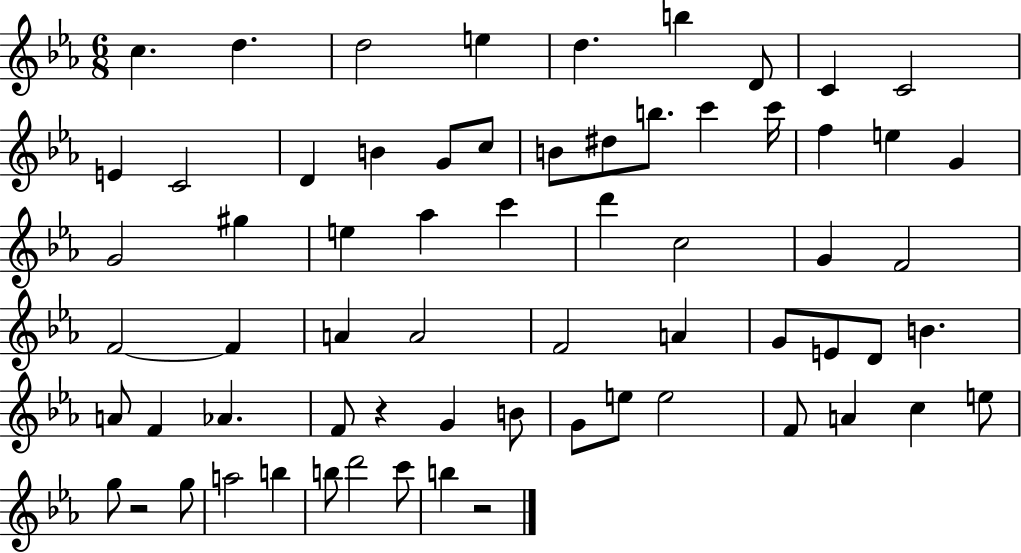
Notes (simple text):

C5/q. D5/q. D5/h E5/q D5/q. B5/q D4/e C4/q C4/h E4/q C4/h D4/q B4/q G4/e C5/e B4/e D#5/e B5/e. C6/q C6/s F5/q E5/q G4/q G4/h G#5/q E5/q Ab5/q C6/q D6/q C5/h G4/q F4/h F4/h F4/q A4/q A4/h F4/h A4/q G4/e E4/e D4/e B4/q. A4/e F4/q Ab4/q. F4/e R/q G4/q B4/e G4/e E5/e E5/h F4/e A4/q C5/q E5/e G5/e R/h G5/e A5/h B5/q B5/e D6/h C6/e B5/q R/h